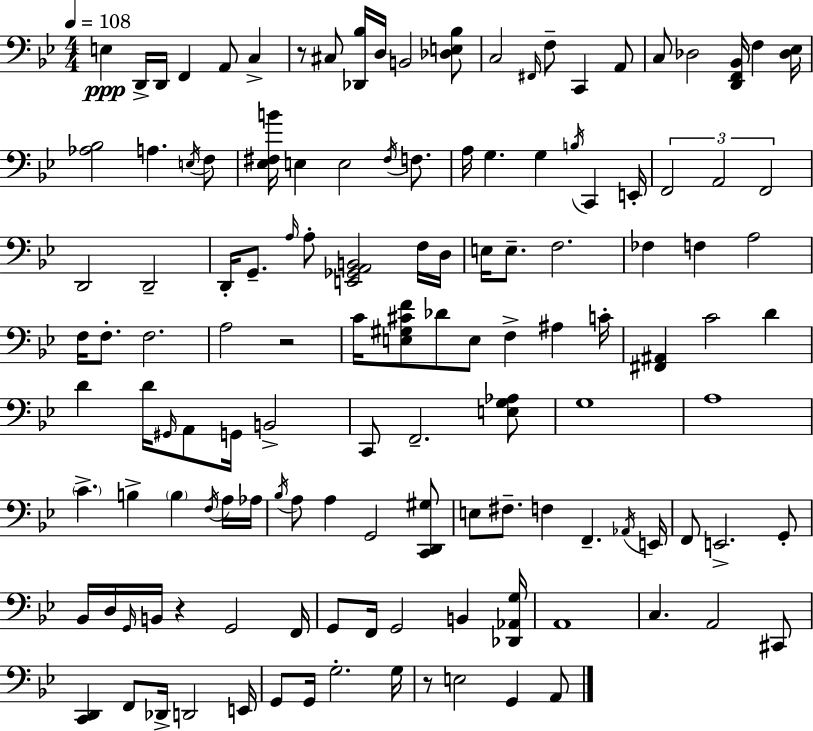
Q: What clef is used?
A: bass